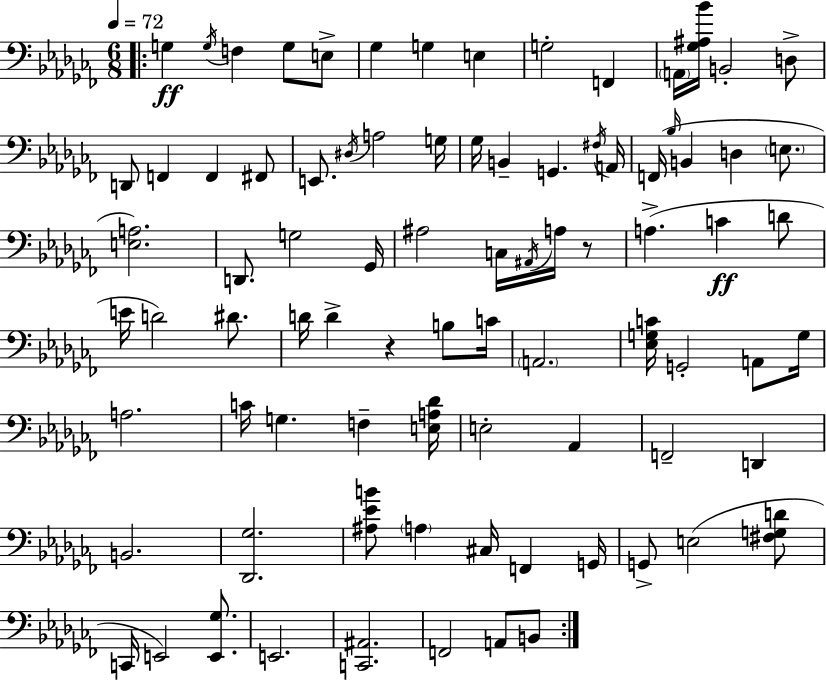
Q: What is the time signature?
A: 6/8